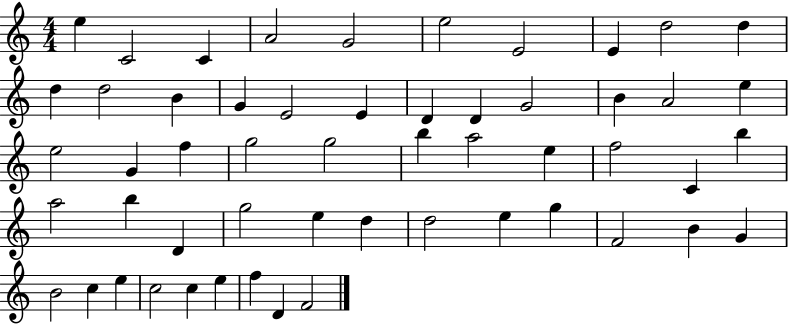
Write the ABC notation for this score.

X:1
T:
M:4/4
L:1/8
K:C
e2 C4 C2 | A4 G4 | e4 E4 | E2 d4 d2 |
d2 d4 B2 | G2 E4 E2 | D2 D2 G4 | B2 A4 e2 |
e4 G2 f2 | g4 g4 | b2 a4 e2 | f4 C2 b2 |
a4 b2 D2 | g4 e2 d2 | d4 e2 g2 | F4 B2 G2 |
B4 c2 e2 | c4 c2 e2 | f2 D2 F4 |]